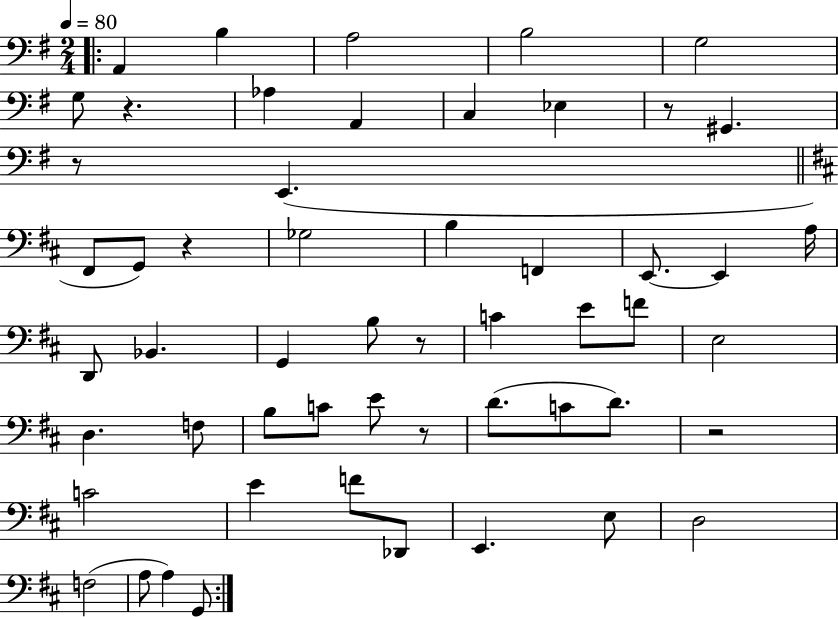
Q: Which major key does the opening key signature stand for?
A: G major